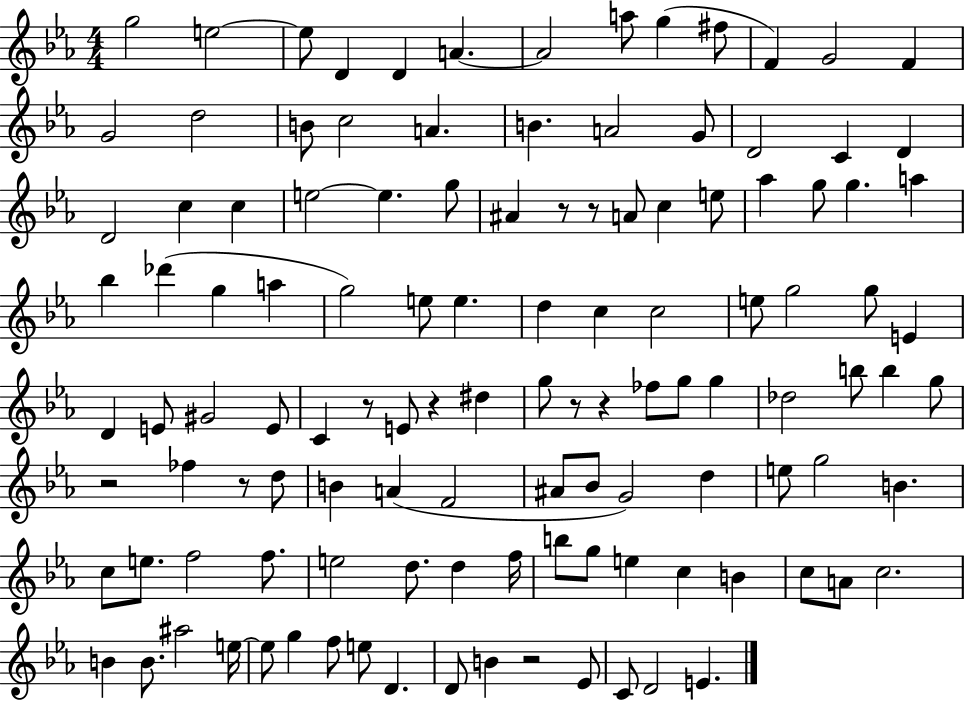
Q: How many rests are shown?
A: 9